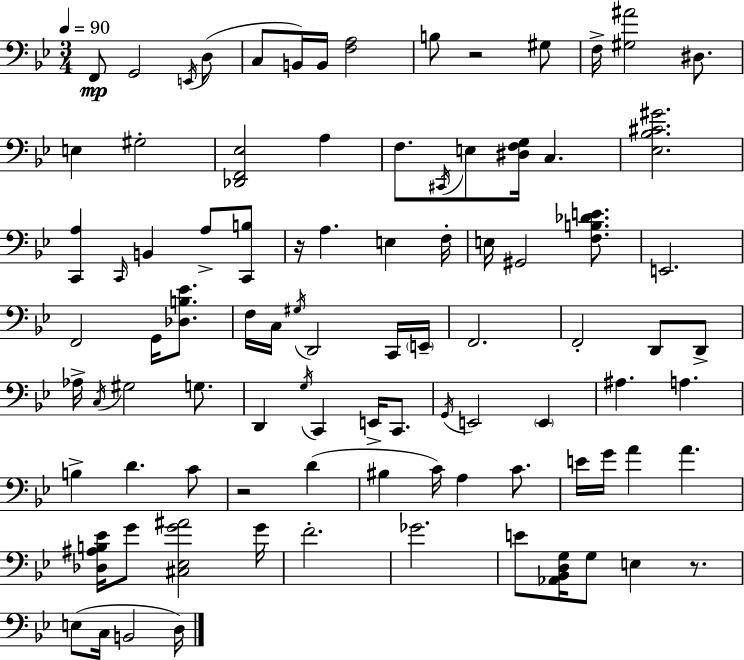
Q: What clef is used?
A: bass